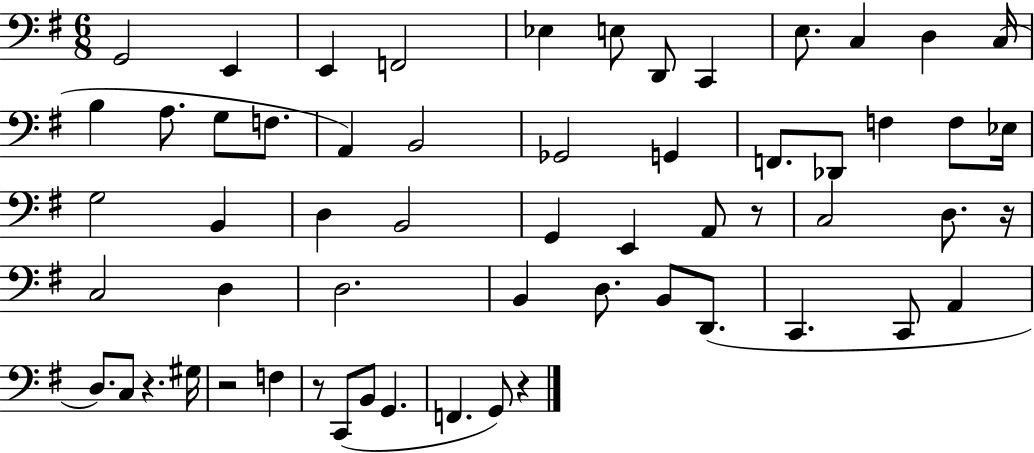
G2/h E2/q E2/q F2/h Eb3/q E3/e D2/e C2/q E3/e. C3/q D3/q C3/s B3/q A3/e. G3/e F3/e. A2/q B2/h Gb2/h G2/q F2/e. Db2/e F3/q F3/e Eb3/s G3/h B2/q D3/q B2/h G2/q E2/q A2/e R/e C3/h D3/e. R/s C3/h D3/q D3/h. B2/q D3/e. B2/e D2/e. C2/q. C2/e A2/q D3/e. C3/e R/q. G#3/s R/h F3/q R/e C2/e B2/e G2/q. F2/q. G2/e R/q